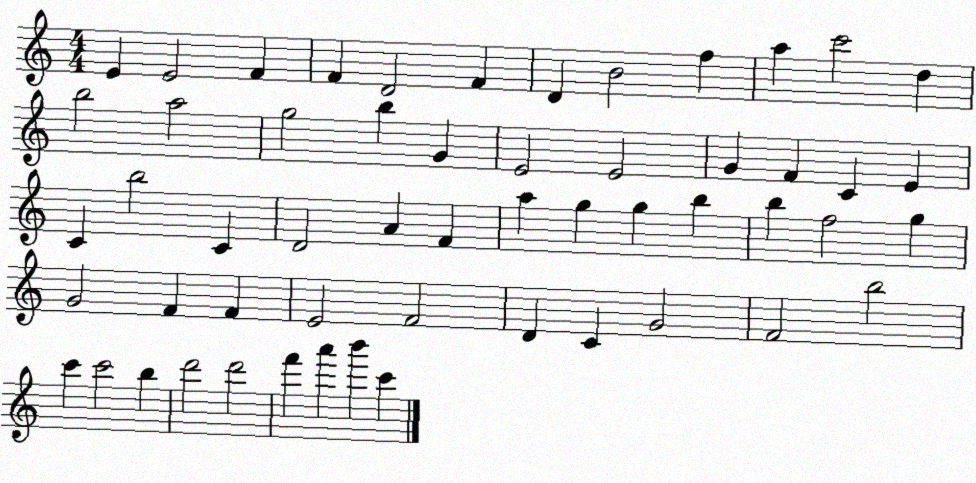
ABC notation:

X:1
T:
M:4/4
L:1/8
K:C
E2 E4 F2 | F2 D4 F2 | D2 B4 f2 | a2 c'4 d2 |
b4 a4 | g4 b2 G2 | E4 E4 | G2 F2 C2 E2 |
C2 b4 C2 | D4 A2 F2 | a2 g2 g2 b2 | b2 f4 g2 |
G4 F2 F2 | E4 F4 | D2 C2 G4 | F4 b4 |
c'2 c'4 b2 | d'4 d'4 | f'2 a'2 b'2 c'2 |]